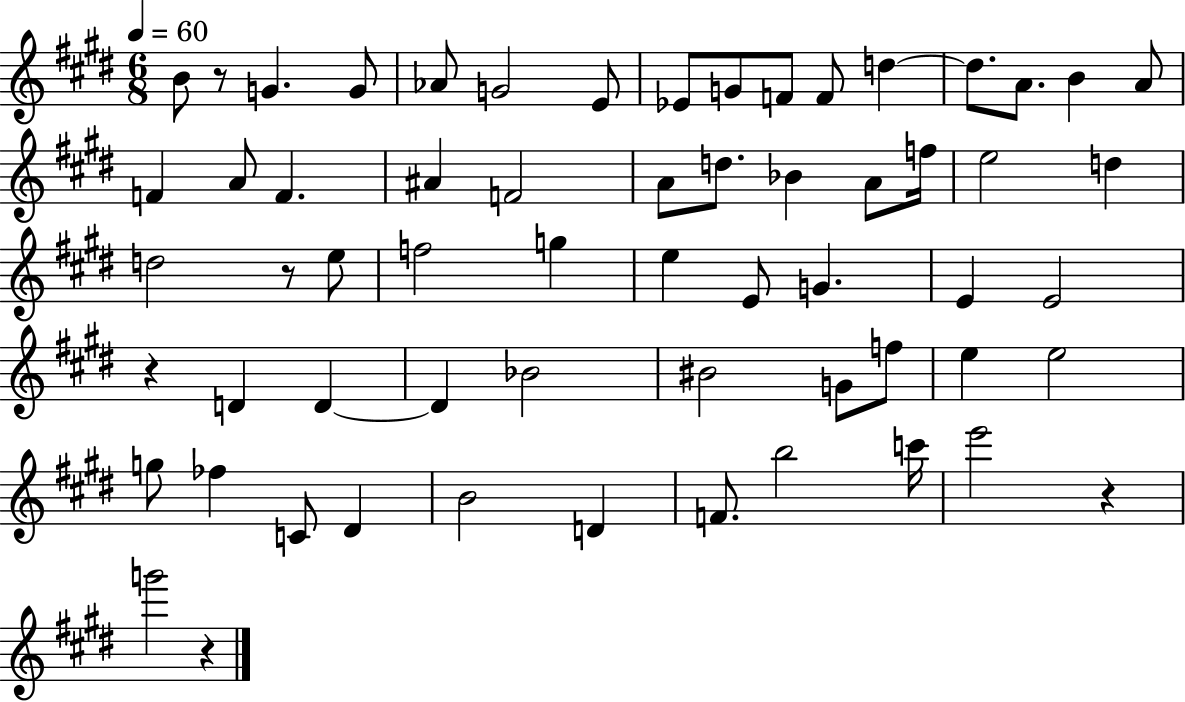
{
  \clef treble
  \numericTimeSignature
  \time 6/8
  \key e \major
  \tempo 4 = 60
  b'8 r8 g'4. g'8 | aes'8 g'2 e'8 | ees'8 g'8 f'8 f'8 d''4~ | d''8. a'8. b'4 a'8 | \break f'4 a'8 f'4. | ais'4 f'2 | a'8 d''8. bes'4 a'8 f''16 | e''2 d''4 | \break d''2 r8 e''8 | f''2 g''4 | e''4 e'8 g'4. | e'4 e'2 | \break r4 d'4 d'4~ | d'4 bes'2 | bis'2 g'8 f''8 | e''4 e''2 | \break g''8 fes''4 c'8 dis'4 | b'2 d'4 | f'8. b''2 c'''16 | e'''2 r4 | \break g'''2 r4 | \bar "|."
}